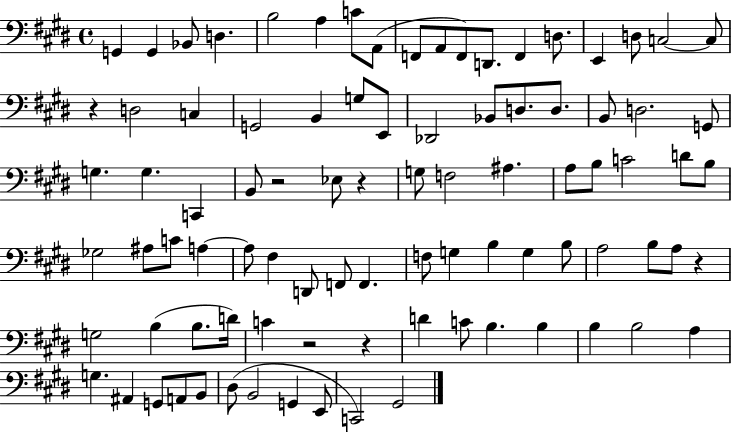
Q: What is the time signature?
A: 4/4